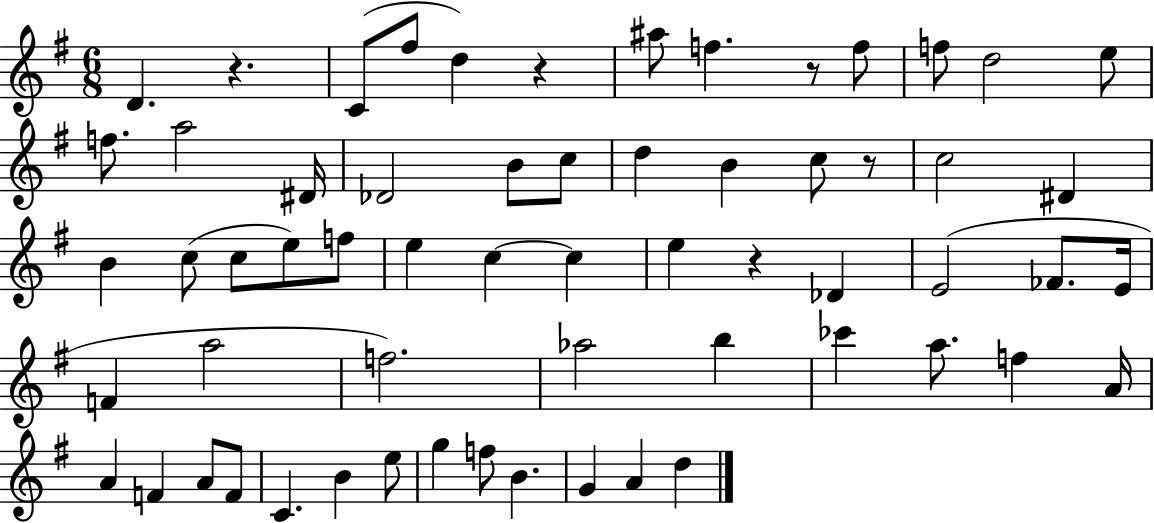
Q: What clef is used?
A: treble